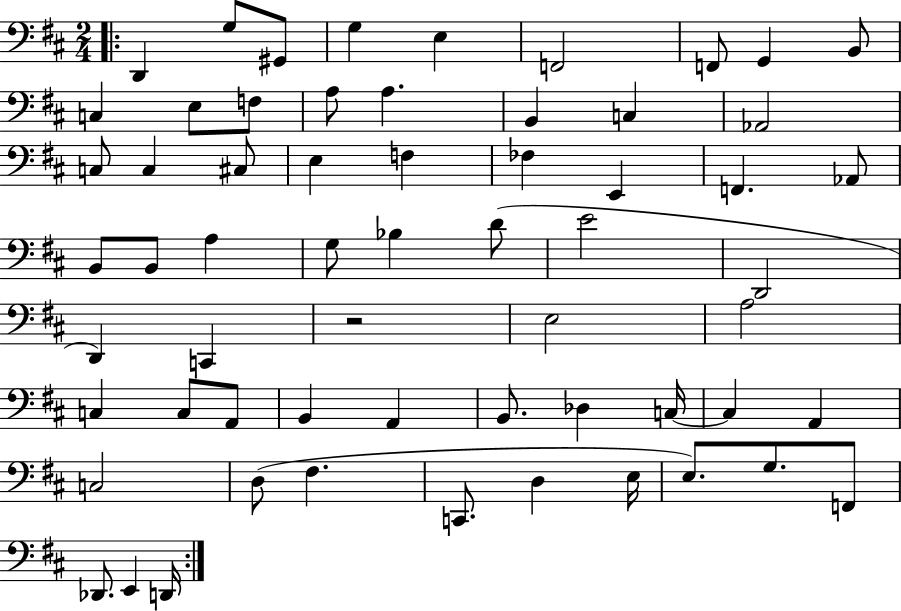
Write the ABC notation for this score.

X:1
T:
M:2/4
L:1/8
K:D clef=bass
|: D,,2 G, ^G,, | G,2 E,2 | =F,,4 | =F,, G,,2 B,, |
=C,2 E, =F, | A, A,3 | B,,2 =C,2 | _A,,4 |
=C, =C,2 ^C, | E,2 =F,2 | _F,2 E,,2 | =F,,3 _A,, |
B,, B,, A,2 | G, _B,2 (D | E4 | D,,4 |
D,,2) =C,,2 | z4 | E,4 | A,4 |
=C,2 =C, A,, | B,,2 A,,2 | B,,3/2 _D,2 =C,/2- | =C,2 A,,2 |
=C,4 | (D, F,3 | =C,,3/2 D,2 E,/2 | E,3/2) G,3/2 =F,, |
_D,,3/2 E,,2 =D,,/2 :|